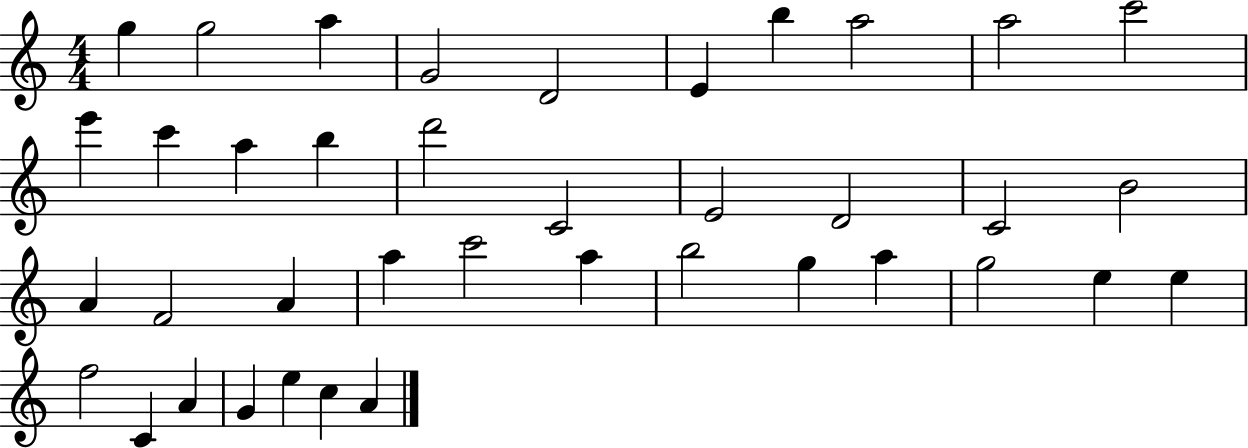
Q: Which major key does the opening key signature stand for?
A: C major